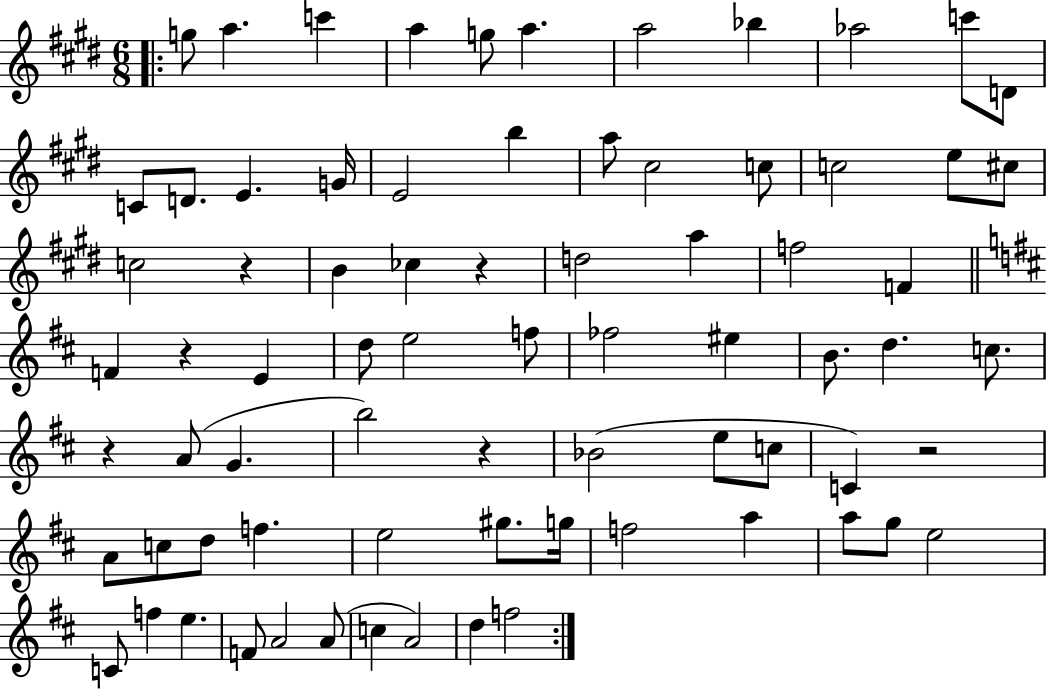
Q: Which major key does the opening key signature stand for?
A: E major